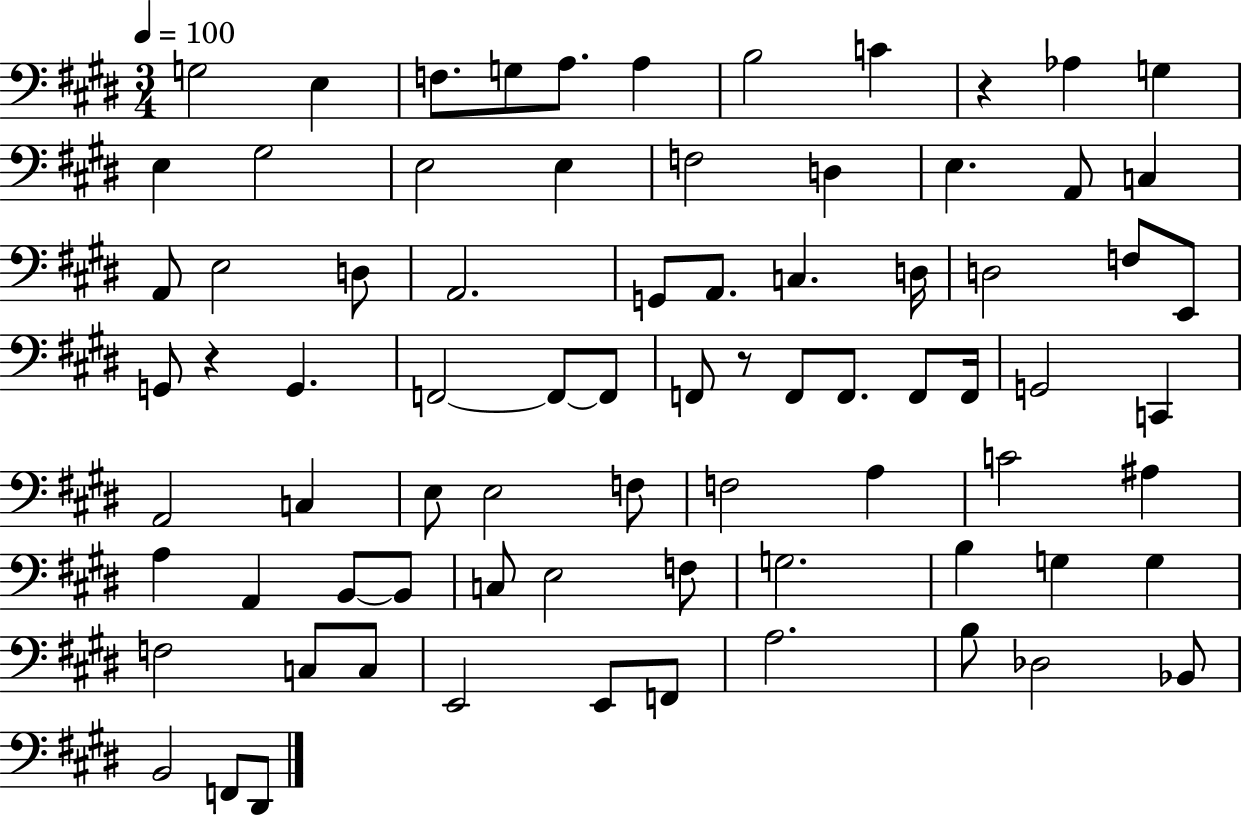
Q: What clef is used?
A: bass